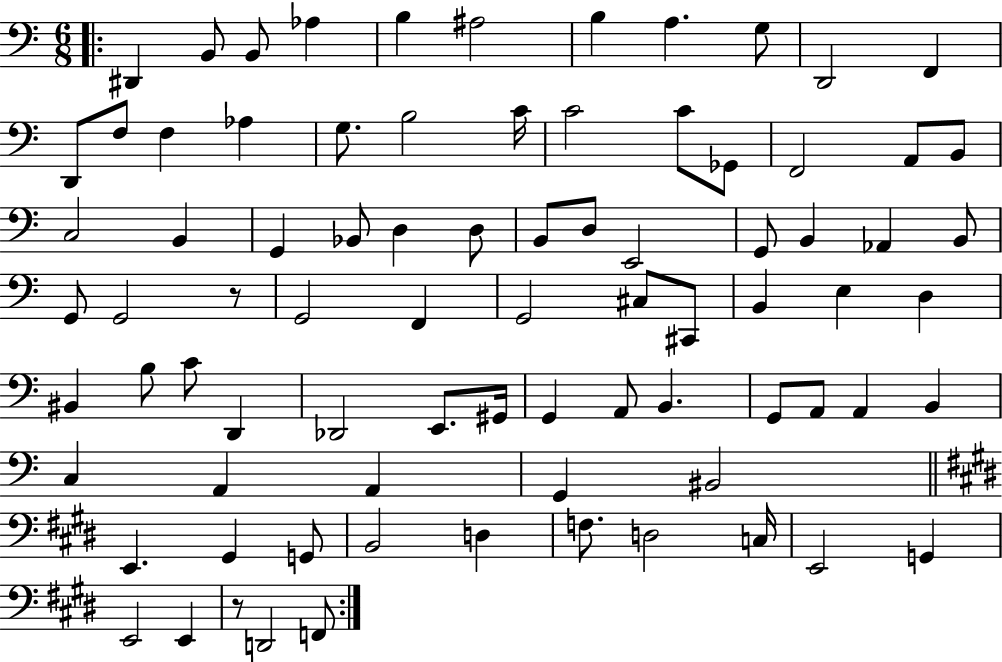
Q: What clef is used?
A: bass